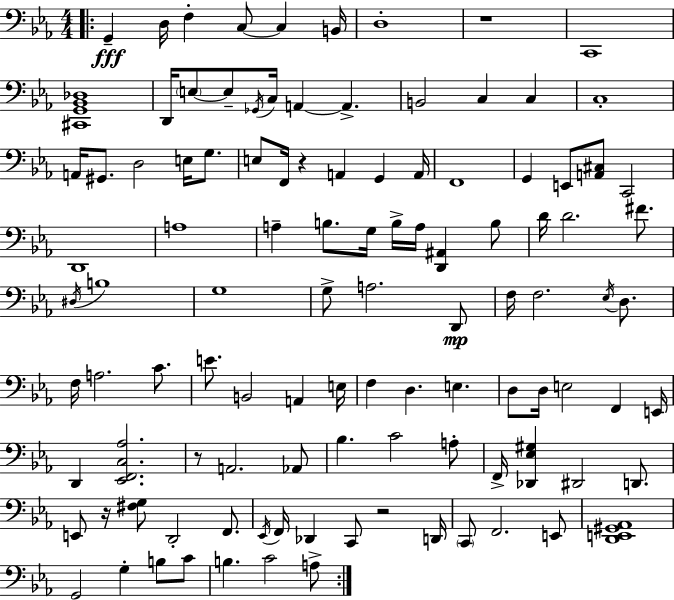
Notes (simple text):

G2/q D3/s F3/q C3/e C3/q B2/s D3/w R/w C2/w [C#2,G2,Bb2,Db3]/w D2/s E3/e E3/e {Gb2/s} C3/s A2/q A2/q. B2/h C3/q C3/q C3/w A2/s G#2/e. D3/h E3/s G3/e. E3/e F2/s R/q A2/q G2/q A2/s F2/w G2/q E2/e [A2,C#3]/e C2/h D2/w A3/w A3/q B3/e. G3/s B3/s A3/s [D2,A#2]/q B3/e D4/s D4/h. F#4/e. {D#3/s} B3/w G3/w G3/e A3/h. D2/e F3/s F3/h. {Eb3/s} D3/e. F3/s A3/h. C4/e. E4/e. B2/h A2/q E3/s F3/q D3/q. E3/q. D3/e D3/s E3/h F2/q E2/s D2/q [Eb2,F2,C3,Ab3]/h. R/e A2/h. Ab2/e Bb3/q. C4/h A3/e F2/s [Db2,Eb3,G#3]/q D#2/h D2/e. E2/e R/s [F#3,G3]/e D2/h F2/e. {Eb2/s} F2/s Db2/q C2/e R/h D2/s C2/e F2/h. E2/e [D2,E2,G#2,Ab2]/w G2/h G3/q B3/e C4/e B3/q. C4/h A3/e